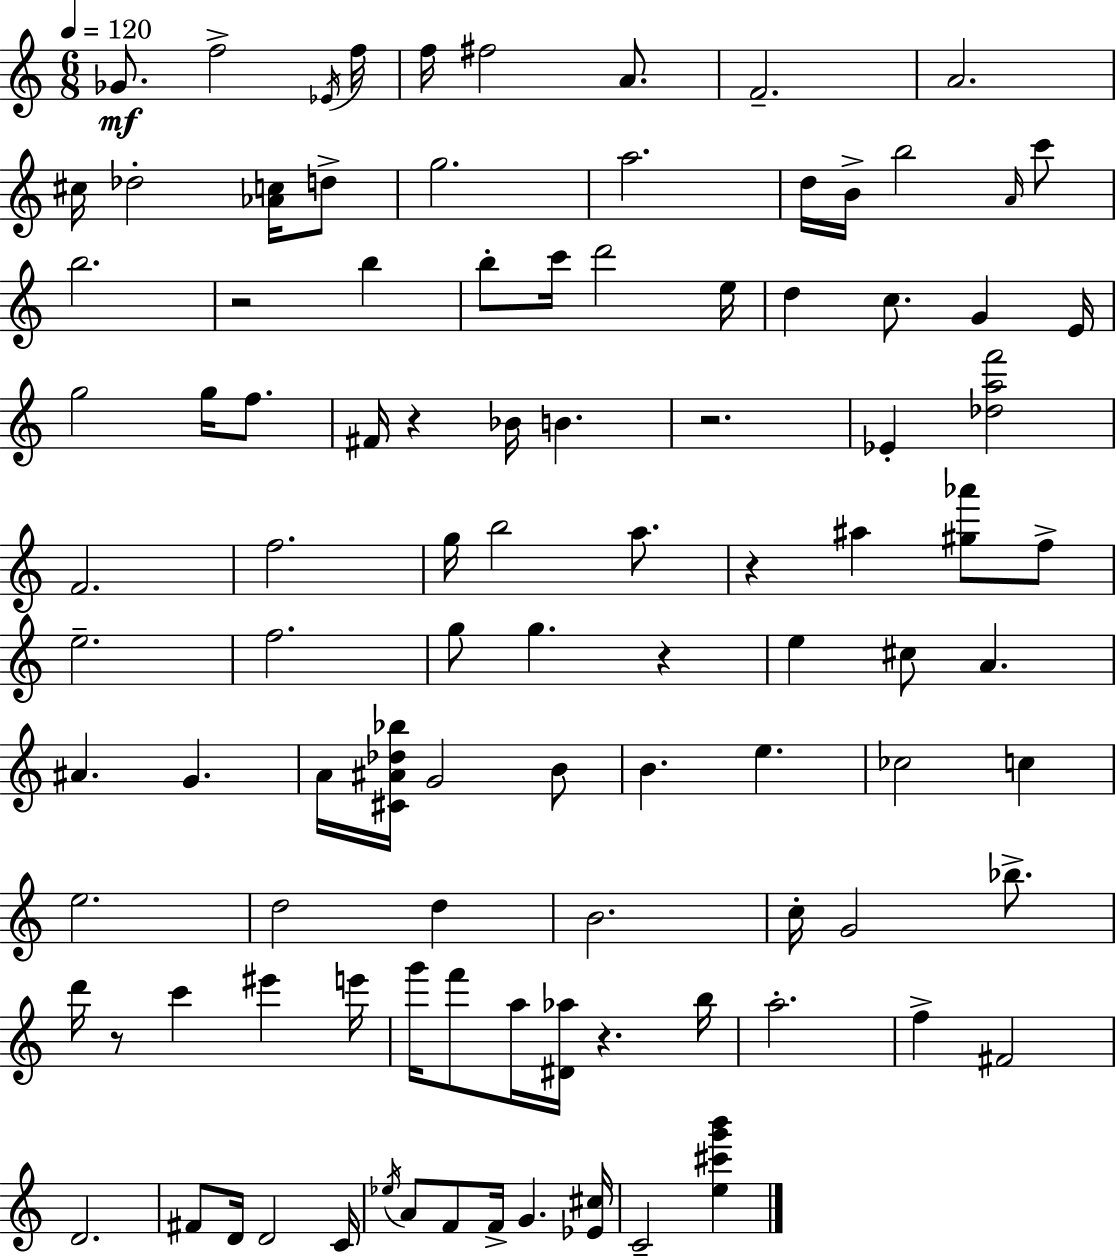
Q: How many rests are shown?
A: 7